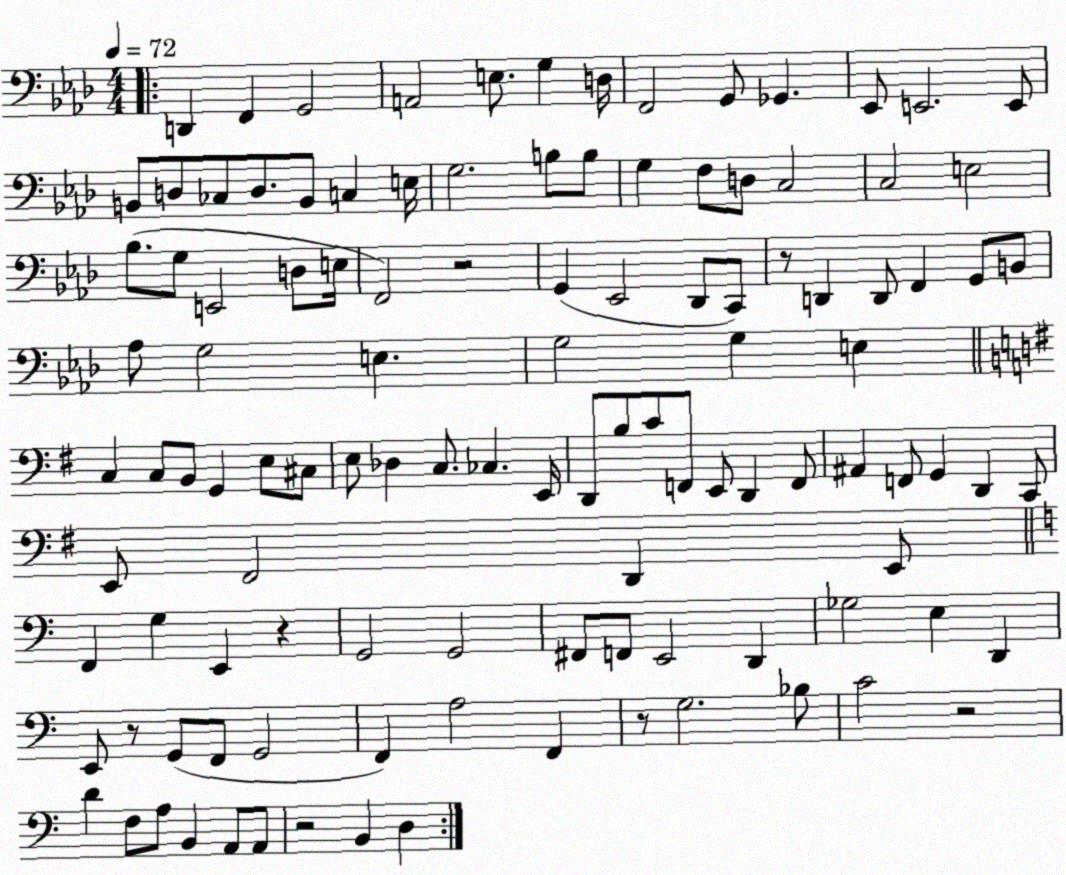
X:1
T:
M:4/4
L:1/8
Q:1/4=72
K:Ab clef=bass
|: =D,,2 F,,2 G,,4 | =A,,4 =E,3/2 G,2 =D,/2 | F,,4 G,, _G,,3 | E,, =E,,6 =E,, |
=B,, =D, _C, =D,3/2 =B,, =C,2 =E,/2 | G,6 =B, =B, | G,2 F, =D, C,4 | C,4 =E,4 |
(B,3/2 G, =E,,4 =D, =E,/2 | F,,4) z4 | (G,,2 E,,4 D,, C,,) | z =D,,2 =D,, F,,2 G,, =B,, |
A, G,4 =E,3 | G,4 G,2 =E,2 ||
K:Em clef=bass
C,2 C, B,, G,,2 E, ^C, | E, _D,2 C,3/2 _C,3 E,,/2 | D,, B, C =F,, E,, D,,2 =F,, | ^A,,2 =F,, G,,2 D,,2 C,, |
E,, F,,4 D,,2 E,, ||
K:C clef=bass
F,,2 G,2 E,,2 z2 | G,,4 G,,4 | ^F,, =F,, E,,4 D,,2 | _G,4 E,2 D,,2 |
E,, z (G,, F,, G,,4 | F,,2) A,4 F,,2 | z G,6 _B, | C4 z4 |
D2 F, A, B,,2 A,, A,, | z4 B,,2 D,2 :|